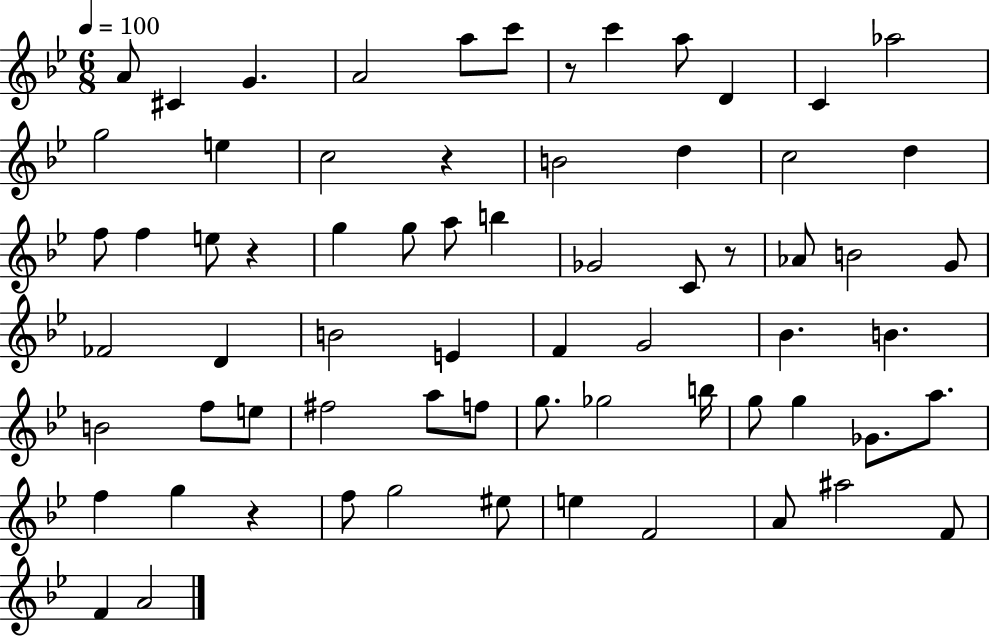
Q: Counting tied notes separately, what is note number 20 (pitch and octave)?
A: F5